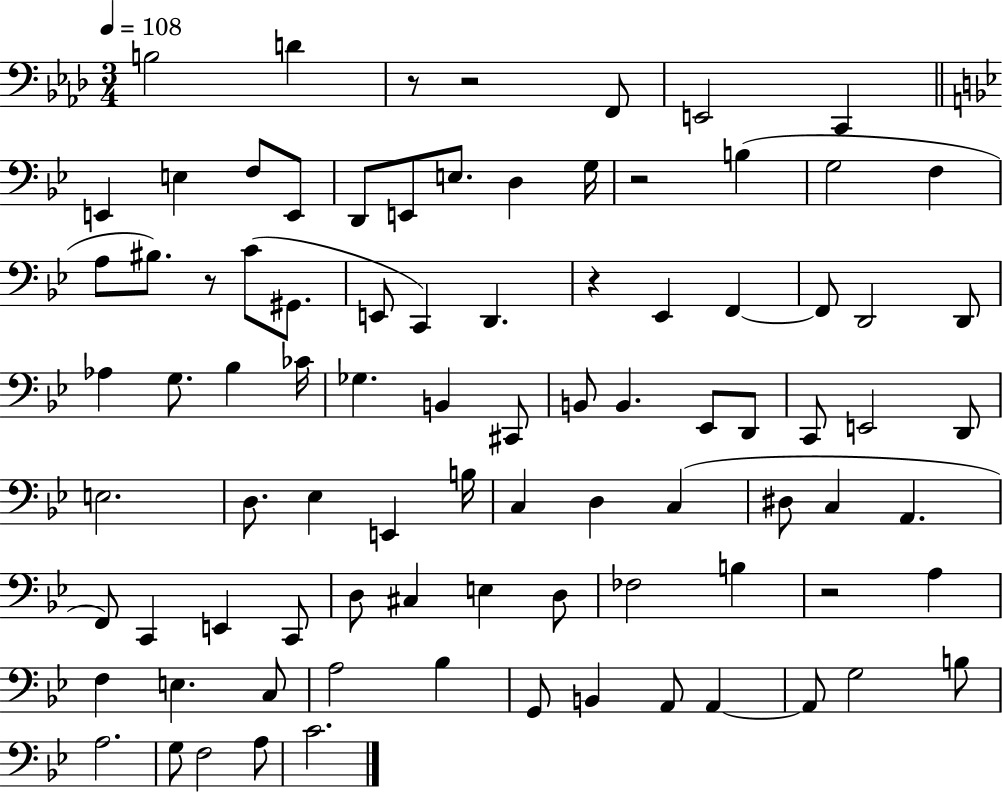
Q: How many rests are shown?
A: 6